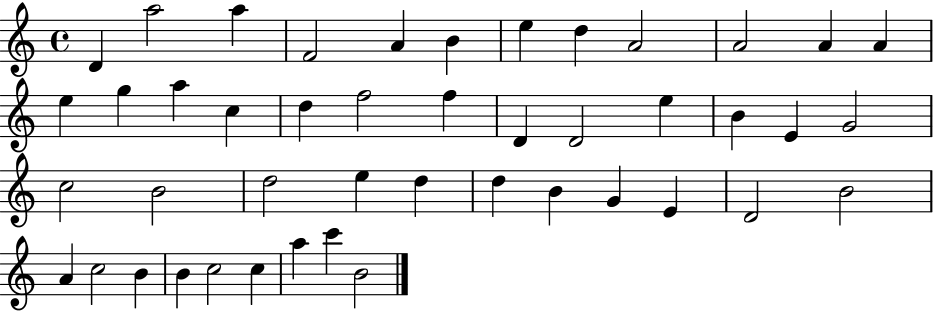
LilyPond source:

{
  \clef treble
  \time 4/4
  \defaultTimeSignature
  \key c \major
  d'4 a''2 a''4 | f'2 a'4 b'4 | e''4 d''4 a'2 | a'2 a'4 a'4 | \break e''4 g''4 a''4 c''4 | d''4 f''2 f''4 | d'4 d'2 e''4 | b'4 e'4 g'2 | \break c''2 b'2 | d''2 e''4 d''4 | d''4 b'4 g'4 e'4 | d'2 b'2 | \break a'4 c''2 b'4 | b'4 c''2 c''4 | a''4 c'''4 b'2 | \bar "|."
}